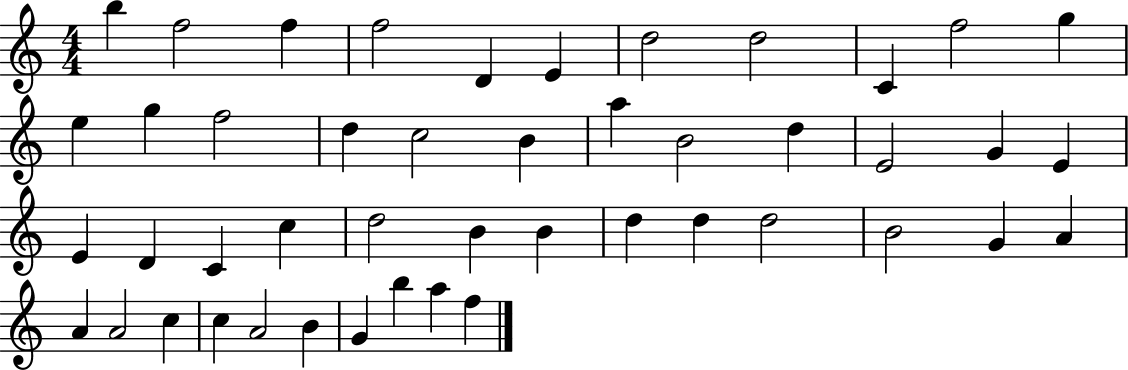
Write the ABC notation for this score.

X:1
T:
M:4/4
L:1/8
K:C
b2 f4 f2 | f4 D2 E2 | d4 d4 | C2 f4 g2 |
e2 g2 f4 | d2 c4 B2 | a2 B4 d2 | E4 G2 E2 |
E2 D2 C2 c2 | d4 B2 B2 | d2 d2 d4 | B4 G2 A2 |
A2 A4 c2 | c2 A4 B2 | G2 b2 a2 f2 |]